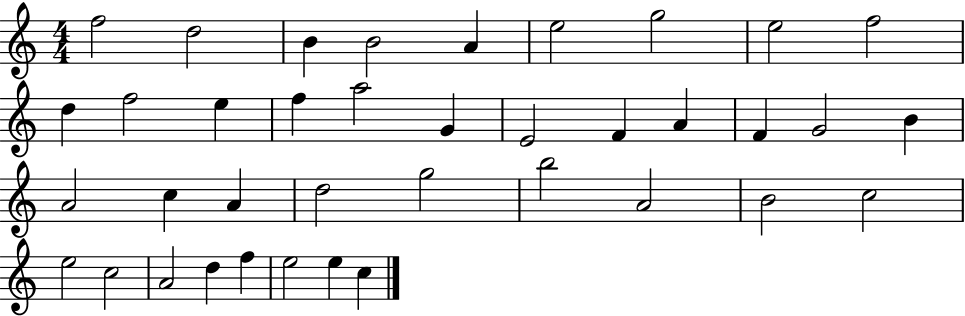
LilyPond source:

{
  \clef treble
  \numericTimeSignature
  \time 4/4
  \key c \major
  f''2 d''2 | b'4 b'2 a'4 | e''2 g''2 | e''2 f''2 | \break d''4 f''2 e''4 | f''4 a''2 g'4 | e'2 f'4 a'4 | f'4 g'2 b'4 | \break a'2 c''4 a'4 | d''2 g''2 | b''2 a'2 | b'2 c''2 | \break e''2 c''2 | a'2 d''4 f''4 | e''2 e''4 c''4 | \bar "|."
}